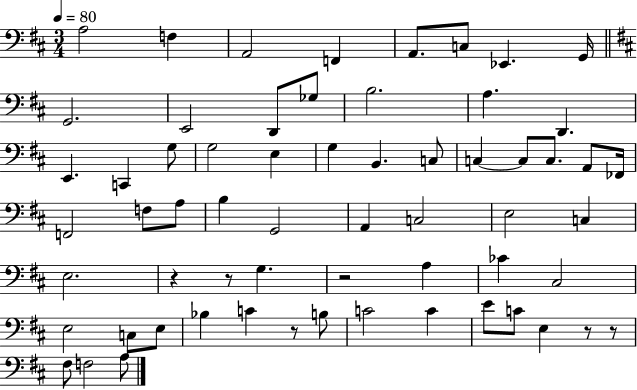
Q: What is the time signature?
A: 3/4